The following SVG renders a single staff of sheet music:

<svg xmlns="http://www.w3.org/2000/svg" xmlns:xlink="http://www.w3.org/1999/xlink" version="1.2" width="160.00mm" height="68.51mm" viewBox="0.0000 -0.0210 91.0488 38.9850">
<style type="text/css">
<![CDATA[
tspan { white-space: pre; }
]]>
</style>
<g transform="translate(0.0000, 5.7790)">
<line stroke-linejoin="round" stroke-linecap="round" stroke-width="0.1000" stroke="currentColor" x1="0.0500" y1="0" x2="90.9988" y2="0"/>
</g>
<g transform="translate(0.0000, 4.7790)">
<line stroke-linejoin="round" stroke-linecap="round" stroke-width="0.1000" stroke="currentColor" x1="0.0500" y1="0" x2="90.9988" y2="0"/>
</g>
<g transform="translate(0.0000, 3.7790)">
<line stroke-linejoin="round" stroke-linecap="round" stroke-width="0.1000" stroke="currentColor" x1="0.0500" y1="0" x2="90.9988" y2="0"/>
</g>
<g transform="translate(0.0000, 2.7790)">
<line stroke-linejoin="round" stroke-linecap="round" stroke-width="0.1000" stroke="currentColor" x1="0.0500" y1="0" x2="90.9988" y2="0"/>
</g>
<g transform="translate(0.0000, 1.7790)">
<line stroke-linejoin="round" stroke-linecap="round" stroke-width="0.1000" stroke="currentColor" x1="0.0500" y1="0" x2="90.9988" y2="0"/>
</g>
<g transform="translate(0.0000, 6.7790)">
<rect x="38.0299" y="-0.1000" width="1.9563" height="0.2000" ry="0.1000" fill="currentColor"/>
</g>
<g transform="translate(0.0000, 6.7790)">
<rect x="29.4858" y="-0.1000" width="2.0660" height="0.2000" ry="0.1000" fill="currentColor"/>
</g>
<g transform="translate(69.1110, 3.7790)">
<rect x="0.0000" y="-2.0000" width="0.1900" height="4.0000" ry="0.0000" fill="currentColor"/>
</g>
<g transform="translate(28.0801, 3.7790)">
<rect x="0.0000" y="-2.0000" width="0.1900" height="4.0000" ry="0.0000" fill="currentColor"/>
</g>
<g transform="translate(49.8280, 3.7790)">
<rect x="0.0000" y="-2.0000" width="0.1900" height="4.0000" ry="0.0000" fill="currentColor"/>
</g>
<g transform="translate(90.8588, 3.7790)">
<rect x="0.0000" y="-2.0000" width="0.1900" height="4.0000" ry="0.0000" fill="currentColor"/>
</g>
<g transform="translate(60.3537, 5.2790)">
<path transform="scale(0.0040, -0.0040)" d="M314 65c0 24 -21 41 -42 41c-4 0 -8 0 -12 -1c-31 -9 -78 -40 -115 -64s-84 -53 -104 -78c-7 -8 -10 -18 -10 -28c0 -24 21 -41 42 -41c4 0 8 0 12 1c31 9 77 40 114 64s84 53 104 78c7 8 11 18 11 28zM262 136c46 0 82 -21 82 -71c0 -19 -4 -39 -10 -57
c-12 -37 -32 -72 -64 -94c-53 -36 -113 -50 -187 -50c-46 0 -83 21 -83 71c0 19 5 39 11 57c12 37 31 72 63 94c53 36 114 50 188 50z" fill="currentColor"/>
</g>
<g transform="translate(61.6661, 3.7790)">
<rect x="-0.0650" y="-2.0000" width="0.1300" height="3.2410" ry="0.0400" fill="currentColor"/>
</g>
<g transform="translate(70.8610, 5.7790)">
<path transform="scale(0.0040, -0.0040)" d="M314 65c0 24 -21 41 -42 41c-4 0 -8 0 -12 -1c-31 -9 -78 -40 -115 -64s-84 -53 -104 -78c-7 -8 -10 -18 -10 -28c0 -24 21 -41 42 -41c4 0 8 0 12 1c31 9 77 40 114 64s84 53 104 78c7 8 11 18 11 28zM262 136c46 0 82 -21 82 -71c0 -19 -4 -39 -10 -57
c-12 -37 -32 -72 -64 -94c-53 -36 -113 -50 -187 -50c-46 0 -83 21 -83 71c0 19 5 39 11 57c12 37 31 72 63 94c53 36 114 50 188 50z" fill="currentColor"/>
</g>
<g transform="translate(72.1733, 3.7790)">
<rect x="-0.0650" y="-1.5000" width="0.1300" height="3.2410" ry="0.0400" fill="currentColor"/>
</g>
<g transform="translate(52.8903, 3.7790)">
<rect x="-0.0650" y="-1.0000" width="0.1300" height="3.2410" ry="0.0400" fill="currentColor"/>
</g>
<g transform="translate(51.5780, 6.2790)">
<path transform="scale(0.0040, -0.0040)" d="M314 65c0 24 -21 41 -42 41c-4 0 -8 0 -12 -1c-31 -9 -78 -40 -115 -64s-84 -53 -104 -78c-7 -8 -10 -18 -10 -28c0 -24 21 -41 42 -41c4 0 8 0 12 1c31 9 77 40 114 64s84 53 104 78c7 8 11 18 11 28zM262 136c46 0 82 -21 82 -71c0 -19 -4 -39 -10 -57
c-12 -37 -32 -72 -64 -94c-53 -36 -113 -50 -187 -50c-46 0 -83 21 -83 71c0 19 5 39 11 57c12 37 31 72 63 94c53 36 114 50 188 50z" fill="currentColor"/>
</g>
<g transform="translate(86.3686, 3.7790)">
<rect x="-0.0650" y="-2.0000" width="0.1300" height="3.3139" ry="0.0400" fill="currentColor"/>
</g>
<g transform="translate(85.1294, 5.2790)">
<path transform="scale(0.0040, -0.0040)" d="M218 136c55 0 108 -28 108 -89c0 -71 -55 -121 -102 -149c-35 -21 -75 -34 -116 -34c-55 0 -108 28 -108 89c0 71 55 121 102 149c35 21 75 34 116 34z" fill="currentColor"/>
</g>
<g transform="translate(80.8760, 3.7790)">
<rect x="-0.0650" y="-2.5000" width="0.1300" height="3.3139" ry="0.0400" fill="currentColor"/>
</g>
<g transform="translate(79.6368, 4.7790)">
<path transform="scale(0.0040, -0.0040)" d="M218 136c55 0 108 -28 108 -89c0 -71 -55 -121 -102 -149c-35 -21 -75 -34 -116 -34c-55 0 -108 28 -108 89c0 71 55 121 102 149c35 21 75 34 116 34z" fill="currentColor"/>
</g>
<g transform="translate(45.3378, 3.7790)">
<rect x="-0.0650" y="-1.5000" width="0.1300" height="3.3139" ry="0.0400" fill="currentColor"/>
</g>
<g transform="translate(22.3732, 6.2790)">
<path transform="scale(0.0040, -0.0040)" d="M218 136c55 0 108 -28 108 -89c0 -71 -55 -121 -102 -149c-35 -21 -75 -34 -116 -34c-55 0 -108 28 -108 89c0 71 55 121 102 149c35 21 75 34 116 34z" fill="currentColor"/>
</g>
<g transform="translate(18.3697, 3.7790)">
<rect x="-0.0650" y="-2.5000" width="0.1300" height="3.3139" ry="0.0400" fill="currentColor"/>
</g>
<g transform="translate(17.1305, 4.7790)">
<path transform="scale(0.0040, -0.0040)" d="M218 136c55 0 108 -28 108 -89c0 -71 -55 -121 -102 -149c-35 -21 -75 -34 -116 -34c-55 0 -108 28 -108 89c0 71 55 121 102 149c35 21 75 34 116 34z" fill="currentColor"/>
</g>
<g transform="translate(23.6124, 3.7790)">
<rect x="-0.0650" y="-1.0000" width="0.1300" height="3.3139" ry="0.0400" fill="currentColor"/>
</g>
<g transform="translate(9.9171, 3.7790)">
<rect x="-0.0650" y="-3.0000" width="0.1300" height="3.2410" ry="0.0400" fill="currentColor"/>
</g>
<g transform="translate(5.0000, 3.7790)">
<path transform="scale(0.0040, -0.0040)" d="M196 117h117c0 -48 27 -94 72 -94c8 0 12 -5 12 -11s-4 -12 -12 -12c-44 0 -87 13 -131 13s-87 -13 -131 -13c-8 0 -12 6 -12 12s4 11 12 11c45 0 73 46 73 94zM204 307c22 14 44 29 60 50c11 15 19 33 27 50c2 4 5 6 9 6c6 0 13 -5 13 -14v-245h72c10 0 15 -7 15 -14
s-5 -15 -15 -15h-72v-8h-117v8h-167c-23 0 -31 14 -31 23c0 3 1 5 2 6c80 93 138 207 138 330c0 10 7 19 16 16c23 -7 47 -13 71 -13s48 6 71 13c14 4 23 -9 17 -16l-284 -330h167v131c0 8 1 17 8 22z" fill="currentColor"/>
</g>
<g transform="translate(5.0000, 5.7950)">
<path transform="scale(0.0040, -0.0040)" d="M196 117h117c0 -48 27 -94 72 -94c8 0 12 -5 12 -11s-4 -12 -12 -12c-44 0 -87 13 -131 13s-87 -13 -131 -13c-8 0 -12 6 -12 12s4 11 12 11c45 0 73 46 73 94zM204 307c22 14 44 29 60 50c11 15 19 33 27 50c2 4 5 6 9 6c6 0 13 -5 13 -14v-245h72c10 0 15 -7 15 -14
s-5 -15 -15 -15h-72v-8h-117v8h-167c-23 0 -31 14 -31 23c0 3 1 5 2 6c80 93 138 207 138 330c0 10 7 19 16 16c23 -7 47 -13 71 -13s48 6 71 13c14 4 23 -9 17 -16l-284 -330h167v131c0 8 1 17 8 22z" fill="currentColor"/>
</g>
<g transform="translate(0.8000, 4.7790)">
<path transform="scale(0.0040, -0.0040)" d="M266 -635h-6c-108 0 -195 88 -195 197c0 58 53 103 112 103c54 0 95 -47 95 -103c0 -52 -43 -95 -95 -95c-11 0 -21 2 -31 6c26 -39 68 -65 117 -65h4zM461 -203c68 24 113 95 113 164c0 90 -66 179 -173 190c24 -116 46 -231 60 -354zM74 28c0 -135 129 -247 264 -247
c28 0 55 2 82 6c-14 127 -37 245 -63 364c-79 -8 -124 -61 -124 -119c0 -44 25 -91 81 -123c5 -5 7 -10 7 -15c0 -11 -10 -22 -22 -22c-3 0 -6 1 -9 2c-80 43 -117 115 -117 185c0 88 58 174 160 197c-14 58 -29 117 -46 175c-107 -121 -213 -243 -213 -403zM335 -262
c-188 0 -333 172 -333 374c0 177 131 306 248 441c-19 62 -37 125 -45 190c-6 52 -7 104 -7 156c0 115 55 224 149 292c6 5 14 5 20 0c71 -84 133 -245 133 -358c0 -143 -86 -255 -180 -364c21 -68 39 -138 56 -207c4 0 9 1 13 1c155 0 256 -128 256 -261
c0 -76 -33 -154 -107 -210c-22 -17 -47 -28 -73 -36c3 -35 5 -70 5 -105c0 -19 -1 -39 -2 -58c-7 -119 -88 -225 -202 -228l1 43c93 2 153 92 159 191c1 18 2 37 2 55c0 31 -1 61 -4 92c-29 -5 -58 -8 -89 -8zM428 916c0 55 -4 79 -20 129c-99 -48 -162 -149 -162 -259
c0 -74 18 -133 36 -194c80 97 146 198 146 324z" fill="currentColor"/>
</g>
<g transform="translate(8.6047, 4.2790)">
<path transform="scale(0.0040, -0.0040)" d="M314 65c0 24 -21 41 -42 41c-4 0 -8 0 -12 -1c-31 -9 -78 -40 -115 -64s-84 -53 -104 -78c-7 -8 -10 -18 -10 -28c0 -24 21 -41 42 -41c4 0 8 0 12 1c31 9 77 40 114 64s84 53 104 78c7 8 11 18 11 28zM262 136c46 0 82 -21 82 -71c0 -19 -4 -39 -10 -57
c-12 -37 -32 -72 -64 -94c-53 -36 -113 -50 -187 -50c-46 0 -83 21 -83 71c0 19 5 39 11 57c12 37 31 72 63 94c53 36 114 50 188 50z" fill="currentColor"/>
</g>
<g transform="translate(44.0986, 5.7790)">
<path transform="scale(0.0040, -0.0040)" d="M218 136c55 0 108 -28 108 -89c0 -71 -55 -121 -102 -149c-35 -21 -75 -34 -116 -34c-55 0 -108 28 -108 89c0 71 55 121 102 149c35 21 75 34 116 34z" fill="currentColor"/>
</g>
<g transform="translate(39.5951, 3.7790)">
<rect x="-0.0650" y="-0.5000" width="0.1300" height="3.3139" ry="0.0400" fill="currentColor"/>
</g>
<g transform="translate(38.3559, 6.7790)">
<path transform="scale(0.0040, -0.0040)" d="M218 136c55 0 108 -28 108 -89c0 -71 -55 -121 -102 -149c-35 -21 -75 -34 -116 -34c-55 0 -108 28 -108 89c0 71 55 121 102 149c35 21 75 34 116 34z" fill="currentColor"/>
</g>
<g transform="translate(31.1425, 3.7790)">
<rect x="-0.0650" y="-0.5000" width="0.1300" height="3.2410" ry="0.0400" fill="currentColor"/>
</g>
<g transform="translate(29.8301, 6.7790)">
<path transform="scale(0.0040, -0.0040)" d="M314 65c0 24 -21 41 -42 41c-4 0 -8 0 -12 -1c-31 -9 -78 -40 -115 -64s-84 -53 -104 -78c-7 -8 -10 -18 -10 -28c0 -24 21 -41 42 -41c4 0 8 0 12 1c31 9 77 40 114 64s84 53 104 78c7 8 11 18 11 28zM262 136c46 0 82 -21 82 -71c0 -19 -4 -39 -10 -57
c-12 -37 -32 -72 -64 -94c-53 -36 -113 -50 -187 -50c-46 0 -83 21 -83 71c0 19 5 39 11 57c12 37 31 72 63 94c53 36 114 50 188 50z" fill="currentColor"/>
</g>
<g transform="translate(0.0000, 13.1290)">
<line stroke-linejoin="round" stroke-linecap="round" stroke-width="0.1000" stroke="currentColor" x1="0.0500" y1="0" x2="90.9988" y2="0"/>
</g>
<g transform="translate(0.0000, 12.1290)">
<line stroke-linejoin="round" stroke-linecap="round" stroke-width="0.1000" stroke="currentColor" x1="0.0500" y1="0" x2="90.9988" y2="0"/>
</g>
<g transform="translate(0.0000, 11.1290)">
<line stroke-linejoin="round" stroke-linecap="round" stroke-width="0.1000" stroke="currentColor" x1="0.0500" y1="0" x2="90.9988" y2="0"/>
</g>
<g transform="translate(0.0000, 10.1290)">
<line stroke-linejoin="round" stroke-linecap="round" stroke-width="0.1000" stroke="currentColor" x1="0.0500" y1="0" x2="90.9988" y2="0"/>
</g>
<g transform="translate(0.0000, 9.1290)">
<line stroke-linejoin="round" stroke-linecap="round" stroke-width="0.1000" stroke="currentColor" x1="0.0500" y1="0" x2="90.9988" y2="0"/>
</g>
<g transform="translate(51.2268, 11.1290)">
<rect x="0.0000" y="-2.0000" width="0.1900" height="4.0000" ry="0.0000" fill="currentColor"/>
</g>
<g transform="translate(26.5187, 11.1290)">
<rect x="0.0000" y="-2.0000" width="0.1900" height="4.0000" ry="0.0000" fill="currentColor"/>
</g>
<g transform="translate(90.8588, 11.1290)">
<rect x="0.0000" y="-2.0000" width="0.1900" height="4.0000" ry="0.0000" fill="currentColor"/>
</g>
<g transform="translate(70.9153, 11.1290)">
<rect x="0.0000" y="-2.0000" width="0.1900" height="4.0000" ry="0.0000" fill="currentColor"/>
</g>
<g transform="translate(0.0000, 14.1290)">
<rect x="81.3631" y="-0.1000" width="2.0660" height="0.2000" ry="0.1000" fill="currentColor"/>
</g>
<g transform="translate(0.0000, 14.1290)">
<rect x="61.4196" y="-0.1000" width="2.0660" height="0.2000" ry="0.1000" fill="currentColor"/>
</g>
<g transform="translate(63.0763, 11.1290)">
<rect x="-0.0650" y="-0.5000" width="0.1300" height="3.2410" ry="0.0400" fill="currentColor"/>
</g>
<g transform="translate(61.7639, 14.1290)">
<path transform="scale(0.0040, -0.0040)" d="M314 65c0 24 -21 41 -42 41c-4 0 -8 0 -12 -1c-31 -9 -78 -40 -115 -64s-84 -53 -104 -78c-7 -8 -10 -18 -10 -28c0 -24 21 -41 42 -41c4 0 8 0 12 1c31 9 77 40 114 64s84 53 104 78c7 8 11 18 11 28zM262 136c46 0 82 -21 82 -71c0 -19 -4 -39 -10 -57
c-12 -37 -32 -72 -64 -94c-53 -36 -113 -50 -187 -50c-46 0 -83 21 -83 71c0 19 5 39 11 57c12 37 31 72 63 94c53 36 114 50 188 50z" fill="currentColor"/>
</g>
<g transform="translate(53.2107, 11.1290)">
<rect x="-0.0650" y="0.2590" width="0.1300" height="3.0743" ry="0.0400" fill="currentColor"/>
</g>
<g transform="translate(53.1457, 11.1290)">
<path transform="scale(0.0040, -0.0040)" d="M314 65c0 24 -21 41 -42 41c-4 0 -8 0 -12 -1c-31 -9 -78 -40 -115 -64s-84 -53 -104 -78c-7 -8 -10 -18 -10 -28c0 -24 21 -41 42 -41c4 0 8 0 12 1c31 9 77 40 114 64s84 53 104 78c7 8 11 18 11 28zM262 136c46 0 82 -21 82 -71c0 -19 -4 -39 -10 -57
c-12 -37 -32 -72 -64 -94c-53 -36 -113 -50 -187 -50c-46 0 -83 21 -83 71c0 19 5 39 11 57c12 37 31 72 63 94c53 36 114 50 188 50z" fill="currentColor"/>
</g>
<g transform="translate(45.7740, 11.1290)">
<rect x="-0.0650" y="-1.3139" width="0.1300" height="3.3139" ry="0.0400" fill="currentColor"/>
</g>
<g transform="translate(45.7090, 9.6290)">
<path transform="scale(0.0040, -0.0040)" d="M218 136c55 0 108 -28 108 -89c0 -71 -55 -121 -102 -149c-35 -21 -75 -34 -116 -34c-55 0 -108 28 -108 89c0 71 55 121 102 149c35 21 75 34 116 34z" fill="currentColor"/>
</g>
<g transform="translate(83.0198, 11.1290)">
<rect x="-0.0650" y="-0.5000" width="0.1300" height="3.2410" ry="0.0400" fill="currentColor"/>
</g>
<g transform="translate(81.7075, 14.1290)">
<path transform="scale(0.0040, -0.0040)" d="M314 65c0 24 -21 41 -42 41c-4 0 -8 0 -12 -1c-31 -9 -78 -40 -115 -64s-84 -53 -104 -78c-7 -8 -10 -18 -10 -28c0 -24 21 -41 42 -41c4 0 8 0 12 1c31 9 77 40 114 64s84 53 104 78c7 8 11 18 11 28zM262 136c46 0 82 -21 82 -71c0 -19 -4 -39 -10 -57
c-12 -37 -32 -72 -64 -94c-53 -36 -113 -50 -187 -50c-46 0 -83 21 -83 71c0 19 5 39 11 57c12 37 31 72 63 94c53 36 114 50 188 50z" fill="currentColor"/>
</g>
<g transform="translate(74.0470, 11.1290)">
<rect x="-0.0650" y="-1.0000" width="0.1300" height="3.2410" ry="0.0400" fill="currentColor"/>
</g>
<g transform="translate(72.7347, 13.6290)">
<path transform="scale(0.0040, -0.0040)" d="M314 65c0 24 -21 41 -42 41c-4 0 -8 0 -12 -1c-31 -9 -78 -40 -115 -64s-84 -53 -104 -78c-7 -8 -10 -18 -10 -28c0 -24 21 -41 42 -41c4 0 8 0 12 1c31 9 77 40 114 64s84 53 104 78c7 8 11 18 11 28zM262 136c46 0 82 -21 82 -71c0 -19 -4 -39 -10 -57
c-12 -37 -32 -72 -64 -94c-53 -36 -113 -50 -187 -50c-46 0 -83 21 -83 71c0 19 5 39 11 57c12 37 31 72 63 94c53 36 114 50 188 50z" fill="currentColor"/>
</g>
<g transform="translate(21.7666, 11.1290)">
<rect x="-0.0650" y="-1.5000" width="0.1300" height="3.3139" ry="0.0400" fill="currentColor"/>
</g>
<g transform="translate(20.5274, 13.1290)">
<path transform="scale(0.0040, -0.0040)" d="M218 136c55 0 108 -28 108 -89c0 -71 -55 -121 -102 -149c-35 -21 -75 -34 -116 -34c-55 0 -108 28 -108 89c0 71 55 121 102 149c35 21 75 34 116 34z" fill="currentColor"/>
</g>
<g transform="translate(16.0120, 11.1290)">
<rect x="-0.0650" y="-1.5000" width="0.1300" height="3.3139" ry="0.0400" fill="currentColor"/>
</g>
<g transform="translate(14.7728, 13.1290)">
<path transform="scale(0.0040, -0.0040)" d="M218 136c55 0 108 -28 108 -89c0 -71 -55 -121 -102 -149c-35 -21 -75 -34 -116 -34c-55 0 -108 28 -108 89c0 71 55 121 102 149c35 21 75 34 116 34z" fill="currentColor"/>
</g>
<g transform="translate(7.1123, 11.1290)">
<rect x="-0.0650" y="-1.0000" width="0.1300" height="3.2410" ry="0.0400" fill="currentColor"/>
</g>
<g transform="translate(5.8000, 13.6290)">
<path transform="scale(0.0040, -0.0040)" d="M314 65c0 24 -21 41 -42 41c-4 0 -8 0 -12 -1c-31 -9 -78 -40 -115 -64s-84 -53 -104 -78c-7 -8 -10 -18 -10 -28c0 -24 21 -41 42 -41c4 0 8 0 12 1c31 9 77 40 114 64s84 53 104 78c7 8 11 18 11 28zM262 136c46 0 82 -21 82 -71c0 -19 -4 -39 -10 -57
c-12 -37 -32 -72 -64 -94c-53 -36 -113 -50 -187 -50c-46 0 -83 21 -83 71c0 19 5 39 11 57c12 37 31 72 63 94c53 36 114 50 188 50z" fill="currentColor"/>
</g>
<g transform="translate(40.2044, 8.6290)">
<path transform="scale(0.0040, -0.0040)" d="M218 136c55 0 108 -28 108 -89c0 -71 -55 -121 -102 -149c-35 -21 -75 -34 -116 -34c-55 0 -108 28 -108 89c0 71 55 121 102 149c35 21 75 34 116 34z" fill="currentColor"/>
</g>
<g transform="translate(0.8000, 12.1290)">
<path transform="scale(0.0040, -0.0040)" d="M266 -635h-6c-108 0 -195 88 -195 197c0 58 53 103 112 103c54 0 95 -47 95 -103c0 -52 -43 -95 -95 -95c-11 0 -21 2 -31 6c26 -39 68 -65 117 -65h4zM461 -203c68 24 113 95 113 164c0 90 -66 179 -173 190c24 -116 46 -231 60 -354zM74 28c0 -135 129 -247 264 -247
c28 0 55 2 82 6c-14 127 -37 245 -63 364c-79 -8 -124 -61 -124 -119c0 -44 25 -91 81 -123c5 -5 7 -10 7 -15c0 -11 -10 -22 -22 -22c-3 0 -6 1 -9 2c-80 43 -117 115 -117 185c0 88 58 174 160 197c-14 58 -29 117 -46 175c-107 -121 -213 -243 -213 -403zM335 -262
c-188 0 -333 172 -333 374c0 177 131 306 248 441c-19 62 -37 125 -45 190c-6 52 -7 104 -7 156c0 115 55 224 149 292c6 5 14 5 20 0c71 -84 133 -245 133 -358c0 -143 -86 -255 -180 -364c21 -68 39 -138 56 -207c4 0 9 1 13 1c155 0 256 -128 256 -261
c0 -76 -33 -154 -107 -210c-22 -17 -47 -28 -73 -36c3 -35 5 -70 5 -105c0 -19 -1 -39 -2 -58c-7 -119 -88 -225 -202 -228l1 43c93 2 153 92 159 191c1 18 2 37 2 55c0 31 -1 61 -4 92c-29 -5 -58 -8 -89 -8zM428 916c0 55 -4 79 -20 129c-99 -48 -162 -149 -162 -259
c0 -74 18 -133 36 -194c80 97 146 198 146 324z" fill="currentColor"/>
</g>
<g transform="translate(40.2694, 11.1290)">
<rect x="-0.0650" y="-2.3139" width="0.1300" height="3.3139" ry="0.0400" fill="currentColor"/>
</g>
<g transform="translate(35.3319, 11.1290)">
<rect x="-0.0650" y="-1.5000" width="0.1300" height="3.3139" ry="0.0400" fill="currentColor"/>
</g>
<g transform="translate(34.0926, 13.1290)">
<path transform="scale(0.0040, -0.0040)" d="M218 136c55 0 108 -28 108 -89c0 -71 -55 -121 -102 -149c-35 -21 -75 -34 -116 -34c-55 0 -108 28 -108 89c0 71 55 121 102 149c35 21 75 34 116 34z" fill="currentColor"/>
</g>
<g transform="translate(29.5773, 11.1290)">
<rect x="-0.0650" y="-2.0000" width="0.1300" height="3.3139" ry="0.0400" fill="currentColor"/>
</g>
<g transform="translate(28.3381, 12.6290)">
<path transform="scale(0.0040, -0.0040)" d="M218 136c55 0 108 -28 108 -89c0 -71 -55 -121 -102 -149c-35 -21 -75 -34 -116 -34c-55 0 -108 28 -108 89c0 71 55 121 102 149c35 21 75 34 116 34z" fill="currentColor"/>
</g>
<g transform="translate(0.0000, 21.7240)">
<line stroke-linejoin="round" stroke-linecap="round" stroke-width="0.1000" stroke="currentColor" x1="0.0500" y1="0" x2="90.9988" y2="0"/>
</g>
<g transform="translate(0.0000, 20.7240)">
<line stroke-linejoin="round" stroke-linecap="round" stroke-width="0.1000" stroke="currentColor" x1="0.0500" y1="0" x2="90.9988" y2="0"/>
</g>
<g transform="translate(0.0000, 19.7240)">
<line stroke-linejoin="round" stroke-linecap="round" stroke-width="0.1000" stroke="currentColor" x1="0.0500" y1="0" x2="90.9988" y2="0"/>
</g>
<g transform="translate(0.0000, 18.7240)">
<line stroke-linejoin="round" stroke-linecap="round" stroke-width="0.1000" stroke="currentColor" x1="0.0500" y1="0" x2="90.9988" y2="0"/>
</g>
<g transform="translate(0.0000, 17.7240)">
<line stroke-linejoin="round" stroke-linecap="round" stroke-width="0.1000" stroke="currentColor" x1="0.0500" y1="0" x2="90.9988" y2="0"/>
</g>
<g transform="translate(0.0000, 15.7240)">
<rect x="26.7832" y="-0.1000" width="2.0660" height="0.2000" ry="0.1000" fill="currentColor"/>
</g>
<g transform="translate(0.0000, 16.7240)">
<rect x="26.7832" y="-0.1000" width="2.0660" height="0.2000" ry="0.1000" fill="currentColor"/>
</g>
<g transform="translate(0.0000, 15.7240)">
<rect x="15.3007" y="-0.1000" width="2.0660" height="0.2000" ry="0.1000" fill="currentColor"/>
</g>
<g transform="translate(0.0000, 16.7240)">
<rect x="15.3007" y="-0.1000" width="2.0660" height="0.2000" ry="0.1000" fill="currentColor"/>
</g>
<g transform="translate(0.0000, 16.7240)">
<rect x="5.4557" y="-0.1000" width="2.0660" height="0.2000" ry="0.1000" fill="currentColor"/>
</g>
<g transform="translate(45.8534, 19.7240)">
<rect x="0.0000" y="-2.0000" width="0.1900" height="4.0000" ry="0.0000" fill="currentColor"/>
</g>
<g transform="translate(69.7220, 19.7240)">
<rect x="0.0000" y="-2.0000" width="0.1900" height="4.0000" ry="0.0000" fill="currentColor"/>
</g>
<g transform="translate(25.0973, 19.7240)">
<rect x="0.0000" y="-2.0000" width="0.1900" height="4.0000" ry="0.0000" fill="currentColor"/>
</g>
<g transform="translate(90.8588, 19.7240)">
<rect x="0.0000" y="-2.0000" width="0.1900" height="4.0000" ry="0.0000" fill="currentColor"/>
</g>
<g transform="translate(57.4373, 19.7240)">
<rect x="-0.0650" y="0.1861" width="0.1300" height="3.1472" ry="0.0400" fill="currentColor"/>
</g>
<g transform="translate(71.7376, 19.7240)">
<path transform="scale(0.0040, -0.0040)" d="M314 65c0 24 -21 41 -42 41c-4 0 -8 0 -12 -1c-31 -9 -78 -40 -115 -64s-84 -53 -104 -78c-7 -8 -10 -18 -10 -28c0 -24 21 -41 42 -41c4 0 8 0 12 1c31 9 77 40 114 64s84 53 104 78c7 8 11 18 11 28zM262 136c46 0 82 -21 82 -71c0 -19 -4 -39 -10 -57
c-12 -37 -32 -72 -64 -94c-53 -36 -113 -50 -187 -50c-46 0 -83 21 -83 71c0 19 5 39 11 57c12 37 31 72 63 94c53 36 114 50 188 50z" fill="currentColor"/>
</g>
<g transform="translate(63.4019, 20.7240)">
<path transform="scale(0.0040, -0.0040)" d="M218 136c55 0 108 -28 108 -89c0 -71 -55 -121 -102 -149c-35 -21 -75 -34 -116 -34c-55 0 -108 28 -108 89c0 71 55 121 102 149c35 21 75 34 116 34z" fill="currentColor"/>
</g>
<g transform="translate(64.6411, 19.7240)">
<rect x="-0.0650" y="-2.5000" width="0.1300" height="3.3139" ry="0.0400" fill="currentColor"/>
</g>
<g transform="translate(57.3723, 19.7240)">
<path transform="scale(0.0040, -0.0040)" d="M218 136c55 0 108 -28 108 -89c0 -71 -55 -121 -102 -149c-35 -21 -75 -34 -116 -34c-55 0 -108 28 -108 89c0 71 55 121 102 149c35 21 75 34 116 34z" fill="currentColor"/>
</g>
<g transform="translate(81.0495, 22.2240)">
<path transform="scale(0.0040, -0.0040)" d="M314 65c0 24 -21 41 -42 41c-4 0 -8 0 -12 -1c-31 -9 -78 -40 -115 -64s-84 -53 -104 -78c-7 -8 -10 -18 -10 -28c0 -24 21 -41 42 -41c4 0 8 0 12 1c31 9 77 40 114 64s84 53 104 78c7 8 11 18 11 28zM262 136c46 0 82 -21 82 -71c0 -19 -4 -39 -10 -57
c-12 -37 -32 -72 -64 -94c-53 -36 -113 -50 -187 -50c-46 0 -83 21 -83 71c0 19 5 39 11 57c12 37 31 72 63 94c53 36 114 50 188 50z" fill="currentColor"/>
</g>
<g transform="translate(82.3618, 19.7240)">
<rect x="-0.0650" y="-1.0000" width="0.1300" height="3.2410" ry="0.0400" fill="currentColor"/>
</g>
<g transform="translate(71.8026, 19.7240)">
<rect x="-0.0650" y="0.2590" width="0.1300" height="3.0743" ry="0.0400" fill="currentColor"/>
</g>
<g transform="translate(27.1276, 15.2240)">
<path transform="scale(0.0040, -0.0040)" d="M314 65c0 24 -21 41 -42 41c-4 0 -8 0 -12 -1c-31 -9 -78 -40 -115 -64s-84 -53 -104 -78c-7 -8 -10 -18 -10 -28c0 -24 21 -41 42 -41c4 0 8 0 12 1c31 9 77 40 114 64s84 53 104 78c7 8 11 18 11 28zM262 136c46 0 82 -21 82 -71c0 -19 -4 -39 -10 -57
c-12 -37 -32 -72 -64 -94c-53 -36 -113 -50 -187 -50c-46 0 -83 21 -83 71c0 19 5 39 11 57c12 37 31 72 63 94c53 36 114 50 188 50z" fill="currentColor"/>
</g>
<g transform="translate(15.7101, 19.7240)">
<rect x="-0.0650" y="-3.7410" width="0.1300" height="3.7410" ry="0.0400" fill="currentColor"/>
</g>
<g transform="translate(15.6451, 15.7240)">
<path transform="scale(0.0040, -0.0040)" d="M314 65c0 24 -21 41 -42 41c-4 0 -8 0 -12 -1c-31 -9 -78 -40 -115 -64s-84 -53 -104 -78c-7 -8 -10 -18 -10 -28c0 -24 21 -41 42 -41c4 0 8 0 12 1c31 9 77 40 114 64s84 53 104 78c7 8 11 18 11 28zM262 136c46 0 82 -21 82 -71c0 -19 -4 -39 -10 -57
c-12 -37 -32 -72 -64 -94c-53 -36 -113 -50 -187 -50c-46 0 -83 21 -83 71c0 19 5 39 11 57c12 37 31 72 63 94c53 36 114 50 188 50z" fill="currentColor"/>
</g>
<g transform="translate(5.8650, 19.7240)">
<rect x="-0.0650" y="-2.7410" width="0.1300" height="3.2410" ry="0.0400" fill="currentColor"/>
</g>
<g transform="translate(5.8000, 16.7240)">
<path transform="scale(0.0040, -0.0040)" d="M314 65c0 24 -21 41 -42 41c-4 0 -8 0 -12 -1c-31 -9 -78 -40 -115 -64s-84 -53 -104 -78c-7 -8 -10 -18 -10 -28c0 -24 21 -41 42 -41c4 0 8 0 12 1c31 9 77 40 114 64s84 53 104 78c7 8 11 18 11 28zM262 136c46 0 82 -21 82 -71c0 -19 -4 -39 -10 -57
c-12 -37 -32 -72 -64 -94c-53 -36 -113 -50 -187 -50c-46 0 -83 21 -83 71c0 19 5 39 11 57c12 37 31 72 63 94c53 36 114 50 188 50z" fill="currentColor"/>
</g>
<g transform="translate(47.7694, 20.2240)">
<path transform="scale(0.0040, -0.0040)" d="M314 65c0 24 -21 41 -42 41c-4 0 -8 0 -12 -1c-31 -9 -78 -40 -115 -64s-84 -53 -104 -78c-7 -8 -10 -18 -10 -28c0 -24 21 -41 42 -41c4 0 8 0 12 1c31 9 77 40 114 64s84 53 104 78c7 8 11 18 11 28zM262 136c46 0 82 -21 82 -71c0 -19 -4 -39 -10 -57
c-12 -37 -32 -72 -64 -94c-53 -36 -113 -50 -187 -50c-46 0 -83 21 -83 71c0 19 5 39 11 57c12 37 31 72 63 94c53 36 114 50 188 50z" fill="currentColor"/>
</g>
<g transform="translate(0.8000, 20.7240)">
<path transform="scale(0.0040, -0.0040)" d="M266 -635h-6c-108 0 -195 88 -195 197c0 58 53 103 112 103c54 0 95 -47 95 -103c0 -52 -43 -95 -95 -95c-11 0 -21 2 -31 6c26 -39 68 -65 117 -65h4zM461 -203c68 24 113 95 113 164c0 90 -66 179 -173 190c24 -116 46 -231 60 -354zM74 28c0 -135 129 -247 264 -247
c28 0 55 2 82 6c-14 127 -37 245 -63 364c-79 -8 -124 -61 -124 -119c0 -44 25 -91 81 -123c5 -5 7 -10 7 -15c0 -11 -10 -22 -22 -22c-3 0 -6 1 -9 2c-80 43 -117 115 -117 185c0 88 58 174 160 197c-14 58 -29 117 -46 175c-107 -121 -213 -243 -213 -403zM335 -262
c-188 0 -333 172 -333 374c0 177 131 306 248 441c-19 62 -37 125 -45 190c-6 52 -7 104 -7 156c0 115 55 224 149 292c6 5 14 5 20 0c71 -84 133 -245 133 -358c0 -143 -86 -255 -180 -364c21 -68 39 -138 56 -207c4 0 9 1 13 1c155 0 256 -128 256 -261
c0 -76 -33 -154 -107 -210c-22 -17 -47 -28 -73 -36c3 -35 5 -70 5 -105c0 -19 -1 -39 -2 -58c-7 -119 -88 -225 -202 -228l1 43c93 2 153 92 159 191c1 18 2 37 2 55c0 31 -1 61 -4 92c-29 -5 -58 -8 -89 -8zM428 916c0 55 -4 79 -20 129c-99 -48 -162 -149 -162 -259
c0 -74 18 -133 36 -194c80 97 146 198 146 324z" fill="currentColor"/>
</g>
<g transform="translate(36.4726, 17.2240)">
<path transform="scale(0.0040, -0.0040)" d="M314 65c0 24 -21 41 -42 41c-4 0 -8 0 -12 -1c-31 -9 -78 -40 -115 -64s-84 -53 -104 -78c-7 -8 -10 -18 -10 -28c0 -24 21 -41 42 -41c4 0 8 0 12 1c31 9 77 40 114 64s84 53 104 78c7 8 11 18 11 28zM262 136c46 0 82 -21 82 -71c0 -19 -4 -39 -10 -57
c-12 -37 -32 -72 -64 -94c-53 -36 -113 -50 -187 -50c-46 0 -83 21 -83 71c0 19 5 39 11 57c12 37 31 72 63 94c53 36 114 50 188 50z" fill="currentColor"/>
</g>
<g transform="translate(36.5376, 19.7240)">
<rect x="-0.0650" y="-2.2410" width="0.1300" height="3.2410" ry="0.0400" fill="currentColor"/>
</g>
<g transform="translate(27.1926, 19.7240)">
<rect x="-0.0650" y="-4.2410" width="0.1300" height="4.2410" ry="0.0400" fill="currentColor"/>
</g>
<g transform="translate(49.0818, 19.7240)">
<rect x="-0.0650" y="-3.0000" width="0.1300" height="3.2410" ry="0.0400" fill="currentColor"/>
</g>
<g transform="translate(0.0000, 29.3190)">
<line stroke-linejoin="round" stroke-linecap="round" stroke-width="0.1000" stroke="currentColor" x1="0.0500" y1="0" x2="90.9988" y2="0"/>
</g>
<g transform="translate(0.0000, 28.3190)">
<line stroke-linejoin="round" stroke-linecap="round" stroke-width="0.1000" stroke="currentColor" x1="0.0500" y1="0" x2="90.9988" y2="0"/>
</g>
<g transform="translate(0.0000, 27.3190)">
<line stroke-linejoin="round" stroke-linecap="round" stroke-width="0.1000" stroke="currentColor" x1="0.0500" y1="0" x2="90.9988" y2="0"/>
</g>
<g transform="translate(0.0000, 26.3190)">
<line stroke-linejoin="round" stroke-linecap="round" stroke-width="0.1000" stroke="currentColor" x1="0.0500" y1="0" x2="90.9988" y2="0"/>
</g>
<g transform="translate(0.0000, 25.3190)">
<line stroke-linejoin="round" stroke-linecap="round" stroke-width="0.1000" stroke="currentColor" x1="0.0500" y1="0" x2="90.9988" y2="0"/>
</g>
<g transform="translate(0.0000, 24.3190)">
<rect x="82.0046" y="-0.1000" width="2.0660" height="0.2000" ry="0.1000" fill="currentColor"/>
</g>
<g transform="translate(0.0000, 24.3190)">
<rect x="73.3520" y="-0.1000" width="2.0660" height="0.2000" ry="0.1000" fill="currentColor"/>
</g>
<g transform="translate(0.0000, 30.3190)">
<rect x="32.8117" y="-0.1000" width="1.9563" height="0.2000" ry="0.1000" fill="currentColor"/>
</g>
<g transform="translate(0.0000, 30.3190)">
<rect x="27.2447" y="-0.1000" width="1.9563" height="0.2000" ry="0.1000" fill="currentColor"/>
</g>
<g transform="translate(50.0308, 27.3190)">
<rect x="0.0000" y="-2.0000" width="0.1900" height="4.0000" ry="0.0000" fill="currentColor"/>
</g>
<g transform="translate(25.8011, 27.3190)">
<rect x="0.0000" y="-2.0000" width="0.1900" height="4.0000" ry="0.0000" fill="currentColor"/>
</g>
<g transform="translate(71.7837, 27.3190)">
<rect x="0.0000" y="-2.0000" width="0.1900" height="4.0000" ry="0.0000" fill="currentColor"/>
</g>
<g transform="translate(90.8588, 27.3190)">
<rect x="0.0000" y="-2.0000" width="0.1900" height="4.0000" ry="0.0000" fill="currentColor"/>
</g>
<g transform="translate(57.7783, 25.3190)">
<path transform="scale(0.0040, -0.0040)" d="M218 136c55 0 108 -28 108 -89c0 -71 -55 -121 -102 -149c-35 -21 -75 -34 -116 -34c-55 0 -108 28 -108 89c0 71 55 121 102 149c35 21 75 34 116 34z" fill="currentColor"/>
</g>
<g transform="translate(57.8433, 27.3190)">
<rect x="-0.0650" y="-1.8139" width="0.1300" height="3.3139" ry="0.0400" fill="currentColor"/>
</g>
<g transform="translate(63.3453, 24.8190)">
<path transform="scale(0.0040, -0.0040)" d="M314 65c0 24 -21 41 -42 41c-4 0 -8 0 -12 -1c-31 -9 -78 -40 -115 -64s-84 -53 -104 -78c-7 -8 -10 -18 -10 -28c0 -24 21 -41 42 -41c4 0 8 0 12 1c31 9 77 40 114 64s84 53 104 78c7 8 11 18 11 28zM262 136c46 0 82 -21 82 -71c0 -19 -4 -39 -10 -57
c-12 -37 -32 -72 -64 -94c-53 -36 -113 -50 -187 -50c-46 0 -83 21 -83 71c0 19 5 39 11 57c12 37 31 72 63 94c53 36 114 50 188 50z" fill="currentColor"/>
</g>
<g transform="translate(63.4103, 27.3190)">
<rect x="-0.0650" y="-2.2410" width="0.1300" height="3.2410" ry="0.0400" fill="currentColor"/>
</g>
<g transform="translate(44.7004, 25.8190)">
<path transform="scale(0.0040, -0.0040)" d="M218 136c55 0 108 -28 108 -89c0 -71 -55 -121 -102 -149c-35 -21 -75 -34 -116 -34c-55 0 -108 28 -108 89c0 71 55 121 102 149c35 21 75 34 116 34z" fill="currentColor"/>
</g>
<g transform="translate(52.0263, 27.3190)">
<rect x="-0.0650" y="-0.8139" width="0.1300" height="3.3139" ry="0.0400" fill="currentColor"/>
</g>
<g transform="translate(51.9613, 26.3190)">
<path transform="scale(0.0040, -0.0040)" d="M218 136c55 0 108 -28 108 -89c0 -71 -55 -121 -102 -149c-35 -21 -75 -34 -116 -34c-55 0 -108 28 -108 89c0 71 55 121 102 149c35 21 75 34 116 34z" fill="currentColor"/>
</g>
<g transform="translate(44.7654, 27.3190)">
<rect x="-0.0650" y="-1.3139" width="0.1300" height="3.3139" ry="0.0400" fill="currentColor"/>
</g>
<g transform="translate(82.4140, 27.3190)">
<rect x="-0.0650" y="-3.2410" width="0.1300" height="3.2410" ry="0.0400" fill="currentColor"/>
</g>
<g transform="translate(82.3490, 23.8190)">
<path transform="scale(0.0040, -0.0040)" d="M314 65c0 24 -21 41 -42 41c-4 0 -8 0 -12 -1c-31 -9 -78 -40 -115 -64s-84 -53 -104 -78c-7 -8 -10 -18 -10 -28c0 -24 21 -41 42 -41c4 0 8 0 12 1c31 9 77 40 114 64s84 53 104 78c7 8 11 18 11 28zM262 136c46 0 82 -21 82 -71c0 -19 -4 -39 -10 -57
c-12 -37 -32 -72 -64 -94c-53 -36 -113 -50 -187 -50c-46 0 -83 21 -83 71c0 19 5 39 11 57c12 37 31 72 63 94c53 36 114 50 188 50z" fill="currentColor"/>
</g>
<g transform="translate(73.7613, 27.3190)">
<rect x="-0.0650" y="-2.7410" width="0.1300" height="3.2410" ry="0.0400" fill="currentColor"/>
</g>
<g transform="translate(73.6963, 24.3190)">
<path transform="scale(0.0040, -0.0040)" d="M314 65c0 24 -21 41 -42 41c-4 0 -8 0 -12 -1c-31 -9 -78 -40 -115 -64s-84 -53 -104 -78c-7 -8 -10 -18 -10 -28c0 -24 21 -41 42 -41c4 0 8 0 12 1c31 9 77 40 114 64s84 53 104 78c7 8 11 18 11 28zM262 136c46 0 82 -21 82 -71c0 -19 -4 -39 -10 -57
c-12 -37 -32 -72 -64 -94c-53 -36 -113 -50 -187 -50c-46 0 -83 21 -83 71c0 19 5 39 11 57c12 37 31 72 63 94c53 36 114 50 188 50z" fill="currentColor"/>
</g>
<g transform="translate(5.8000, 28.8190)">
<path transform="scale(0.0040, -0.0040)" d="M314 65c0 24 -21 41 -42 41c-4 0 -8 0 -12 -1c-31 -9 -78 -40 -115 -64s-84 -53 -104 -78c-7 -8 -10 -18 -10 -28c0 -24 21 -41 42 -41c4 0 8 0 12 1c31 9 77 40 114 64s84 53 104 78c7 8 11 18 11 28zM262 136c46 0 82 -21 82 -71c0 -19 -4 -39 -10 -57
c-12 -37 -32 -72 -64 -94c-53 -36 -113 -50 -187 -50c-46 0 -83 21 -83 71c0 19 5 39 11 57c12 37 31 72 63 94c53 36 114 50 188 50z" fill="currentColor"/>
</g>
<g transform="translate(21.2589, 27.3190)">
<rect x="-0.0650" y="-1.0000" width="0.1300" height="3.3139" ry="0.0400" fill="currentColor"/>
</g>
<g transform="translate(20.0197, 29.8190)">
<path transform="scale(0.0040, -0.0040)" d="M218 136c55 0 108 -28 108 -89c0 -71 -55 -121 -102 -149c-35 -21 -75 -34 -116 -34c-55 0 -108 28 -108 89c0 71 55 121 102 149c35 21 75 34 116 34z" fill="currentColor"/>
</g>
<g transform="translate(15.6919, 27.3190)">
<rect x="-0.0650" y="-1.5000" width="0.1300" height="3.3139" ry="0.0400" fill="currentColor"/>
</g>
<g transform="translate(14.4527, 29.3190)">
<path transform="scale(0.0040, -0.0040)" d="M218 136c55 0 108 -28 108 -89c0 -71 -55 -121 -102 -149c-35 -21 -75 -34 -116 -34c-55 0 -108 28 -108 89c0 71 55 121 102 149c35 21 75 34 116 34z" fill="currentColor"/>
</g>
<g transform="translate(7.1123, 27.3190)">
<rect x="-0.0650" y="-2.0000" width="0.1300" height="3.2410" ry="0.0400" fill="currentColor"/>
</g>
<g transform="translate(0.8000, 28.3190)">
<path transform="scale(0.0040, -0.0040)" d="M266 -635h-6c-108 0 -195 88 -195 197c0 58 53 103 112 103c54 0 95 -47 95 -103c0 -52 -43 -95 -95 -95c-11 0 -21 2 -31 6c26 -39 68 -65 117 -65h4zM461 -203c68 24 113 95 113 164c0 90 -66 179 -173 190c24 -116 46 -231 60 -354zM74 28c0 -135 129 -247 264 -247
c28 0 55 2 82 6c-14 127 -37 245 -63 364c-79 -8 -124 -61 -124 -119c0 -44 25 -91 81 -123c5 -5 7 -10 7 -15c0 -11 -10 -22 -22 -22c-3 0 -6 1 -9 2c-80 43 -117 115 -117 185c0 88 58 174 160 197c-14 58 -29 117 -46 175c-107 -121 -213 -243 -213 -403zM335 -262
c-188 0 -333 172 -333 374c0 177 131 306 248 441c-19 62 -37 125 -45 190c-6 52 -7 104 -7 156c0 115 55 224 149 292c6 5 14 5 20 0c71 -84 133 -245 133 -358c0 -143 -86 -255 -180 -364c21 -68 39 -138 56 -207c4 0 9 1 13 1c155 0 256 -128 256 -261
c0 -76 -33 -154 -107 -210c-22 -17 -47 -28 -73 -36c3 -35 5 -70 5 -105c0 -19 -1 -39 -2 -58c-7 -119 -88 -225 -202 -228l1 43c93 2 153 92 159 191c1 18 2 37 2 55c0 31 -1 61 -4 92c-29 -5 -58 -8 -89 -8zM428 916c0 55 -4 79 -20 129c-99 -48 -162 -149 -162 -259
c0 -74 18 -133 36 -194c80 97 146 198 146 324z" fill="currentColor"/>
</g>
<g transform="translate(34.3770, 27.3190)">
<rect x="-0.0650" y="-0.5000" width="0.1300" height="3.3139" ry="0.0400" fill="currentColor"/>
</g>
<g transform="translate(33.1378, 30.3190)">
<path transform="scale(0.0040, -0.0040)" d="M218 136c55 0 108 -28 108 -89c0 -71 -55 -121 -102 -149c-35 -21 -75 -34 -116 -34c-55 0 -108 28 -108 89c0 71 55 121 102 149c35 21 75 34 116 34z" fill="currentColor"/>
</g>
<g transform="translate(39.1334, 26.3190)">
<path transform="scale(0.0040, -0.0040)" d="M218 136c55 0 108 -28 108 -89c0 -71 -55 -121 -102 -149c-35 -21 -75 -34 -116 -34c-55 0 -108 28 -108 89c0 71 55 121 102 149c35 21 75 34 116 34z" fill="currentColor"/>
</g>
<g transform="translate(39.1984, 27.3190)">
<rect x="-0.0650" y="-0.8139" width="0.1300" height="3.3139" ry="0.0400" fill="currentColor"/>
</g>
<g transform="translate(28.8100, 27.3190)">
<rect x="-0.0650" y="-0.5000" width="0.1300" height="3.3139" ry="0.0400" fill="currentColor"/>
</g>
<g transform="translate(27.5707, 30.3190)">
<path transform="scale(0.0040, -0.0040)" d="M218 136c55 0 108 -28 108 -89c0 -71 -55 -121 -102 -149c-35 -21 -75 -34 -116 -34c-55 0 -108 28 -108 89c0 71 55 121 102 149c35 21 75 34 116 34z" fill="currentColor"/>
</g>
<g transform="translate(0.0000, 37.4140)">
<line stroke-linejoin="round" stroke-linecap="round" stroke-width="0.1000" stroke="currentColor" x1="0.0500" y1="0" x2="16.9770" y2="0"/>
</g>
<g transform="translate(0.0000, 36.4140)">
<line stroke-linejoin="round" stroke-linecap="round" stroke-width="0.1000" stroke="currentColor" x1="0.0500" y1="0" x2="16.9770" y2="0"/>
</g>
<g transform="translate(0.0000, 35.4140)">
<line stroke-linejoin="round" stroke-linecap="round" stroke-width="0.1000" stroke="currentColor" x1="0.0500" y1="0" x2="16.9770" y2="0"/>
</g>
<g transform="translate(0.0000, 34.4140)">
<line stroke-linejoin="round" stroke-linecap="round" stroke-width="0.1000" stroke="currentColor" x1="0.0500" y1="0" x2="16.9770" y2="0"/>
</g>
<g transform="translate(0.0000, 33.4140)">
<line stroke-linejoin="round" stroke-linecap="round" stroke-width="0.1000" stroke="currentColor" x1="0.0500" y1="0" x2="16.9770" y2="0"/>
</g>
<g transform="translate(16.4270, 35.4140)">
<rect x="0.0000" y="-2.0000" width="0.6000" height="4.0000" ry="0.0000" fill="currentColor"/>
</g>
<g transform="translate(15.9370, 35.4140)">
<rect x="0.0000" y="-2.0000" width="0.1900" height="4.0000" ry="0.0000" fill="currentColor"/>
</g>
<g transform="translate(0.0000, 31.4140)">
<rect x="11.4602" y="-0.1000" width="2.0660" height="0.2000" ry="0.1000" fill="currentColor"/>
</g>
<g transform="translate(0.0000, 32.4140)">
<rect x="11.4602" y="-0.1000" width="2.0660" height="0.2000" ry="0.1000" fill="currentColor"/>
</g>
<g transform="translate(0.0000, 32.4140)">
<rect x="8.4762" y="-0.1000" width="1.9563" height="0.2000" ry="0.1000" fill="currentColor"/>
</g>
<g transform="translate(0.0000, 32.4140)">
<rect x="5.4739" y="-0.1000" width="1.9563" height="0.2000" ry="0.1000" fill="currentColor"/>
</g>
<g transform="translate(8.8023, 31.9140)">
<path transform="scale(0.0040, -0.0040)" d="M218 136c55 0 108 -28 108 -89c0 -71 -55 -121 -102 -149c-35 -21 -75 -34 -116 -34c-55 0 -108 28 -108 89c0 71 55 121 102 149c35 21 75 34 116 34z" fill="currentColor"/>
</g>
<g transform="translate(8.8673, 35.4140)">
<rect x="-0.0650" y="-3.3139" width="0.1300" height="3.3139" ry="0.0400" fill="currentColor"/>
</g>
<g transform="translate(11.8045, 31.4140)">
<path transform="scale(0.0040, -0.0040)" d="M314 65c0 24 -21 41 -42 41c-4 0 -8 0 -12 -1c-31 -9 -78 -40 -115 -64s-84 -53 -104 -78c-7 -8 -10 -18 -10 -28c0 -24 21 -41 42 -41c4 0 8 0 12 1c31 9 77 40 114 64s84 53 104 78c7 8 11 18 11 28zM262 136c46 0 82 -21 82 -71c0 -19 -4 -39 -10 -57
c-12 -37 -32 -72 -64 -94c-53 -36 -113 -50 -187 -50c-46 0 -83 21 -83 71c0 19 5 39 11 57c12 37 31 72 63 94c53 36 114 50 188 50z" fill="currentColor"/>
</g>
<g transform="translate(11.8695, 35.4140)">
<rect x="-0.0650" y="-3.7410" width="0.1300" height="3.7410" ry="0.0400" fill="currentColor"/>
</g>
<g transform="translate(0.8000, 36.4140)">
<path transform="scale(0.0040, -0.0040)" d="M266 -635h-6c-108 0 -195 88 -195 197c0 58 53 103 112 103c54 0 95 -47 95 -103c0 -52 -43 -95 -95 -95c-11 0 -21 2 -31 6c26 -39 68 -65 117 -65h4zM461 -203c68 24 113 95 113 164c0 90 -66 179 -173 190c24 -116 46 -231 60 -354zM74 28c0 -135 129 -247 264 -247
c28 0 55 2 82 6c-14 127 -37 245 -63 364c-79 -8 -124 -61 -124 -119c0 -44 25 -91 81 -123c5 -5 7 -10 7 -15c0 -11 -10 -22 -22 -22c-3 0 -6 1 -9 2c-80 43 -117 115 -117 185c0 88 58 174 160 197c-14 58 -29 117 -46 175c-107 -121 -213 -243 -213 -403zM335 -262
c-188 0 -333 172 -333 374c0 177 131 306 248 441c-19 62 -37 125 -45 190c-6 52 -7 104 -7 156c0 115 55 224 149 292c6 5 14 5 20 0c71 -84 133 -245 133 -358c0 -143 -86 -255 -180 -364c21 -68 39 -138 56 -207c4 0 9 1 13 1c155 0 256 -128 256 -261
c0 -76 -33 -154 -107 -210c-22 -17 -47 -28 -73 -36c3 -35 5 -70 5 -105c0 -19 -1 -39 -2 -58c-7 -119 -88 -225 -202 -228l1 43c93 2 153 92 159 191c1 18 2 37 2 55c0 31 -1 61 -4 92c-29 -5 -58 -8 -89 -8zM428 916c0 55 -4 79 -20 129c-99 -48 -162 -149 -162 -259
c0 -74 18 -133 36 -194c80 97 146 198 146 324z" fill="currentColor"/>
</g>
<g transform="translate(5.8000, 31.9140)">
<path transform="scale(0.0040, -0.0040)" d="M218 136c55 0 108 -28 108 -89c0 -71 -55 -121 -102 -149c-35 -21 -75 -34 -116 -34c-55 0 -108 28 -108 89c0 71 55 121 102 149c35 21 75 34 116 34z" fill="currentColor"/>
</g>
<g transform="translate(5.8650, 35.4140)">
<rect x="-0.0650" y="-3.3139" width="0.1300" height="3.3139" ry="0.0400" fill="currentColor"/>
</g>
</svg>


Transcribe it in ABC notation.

X:1
T:
M:4/4
L:1/8
K:C
A4 G2 D2 | C4 C2 E2 | D4 F4 | E4 G2 F2 |
D4 E2 E2 | F2 E2 g2 e2 | B4 C4 | D4 C4 |
a4 c'4 | d'4 g4 | A4 B2 G2 | B4 D4 |
F4 E2 D2 | C2 C2 d2 e2 | d2 f2 g4 | a4 b4 |
b2 b2 c'4 |]